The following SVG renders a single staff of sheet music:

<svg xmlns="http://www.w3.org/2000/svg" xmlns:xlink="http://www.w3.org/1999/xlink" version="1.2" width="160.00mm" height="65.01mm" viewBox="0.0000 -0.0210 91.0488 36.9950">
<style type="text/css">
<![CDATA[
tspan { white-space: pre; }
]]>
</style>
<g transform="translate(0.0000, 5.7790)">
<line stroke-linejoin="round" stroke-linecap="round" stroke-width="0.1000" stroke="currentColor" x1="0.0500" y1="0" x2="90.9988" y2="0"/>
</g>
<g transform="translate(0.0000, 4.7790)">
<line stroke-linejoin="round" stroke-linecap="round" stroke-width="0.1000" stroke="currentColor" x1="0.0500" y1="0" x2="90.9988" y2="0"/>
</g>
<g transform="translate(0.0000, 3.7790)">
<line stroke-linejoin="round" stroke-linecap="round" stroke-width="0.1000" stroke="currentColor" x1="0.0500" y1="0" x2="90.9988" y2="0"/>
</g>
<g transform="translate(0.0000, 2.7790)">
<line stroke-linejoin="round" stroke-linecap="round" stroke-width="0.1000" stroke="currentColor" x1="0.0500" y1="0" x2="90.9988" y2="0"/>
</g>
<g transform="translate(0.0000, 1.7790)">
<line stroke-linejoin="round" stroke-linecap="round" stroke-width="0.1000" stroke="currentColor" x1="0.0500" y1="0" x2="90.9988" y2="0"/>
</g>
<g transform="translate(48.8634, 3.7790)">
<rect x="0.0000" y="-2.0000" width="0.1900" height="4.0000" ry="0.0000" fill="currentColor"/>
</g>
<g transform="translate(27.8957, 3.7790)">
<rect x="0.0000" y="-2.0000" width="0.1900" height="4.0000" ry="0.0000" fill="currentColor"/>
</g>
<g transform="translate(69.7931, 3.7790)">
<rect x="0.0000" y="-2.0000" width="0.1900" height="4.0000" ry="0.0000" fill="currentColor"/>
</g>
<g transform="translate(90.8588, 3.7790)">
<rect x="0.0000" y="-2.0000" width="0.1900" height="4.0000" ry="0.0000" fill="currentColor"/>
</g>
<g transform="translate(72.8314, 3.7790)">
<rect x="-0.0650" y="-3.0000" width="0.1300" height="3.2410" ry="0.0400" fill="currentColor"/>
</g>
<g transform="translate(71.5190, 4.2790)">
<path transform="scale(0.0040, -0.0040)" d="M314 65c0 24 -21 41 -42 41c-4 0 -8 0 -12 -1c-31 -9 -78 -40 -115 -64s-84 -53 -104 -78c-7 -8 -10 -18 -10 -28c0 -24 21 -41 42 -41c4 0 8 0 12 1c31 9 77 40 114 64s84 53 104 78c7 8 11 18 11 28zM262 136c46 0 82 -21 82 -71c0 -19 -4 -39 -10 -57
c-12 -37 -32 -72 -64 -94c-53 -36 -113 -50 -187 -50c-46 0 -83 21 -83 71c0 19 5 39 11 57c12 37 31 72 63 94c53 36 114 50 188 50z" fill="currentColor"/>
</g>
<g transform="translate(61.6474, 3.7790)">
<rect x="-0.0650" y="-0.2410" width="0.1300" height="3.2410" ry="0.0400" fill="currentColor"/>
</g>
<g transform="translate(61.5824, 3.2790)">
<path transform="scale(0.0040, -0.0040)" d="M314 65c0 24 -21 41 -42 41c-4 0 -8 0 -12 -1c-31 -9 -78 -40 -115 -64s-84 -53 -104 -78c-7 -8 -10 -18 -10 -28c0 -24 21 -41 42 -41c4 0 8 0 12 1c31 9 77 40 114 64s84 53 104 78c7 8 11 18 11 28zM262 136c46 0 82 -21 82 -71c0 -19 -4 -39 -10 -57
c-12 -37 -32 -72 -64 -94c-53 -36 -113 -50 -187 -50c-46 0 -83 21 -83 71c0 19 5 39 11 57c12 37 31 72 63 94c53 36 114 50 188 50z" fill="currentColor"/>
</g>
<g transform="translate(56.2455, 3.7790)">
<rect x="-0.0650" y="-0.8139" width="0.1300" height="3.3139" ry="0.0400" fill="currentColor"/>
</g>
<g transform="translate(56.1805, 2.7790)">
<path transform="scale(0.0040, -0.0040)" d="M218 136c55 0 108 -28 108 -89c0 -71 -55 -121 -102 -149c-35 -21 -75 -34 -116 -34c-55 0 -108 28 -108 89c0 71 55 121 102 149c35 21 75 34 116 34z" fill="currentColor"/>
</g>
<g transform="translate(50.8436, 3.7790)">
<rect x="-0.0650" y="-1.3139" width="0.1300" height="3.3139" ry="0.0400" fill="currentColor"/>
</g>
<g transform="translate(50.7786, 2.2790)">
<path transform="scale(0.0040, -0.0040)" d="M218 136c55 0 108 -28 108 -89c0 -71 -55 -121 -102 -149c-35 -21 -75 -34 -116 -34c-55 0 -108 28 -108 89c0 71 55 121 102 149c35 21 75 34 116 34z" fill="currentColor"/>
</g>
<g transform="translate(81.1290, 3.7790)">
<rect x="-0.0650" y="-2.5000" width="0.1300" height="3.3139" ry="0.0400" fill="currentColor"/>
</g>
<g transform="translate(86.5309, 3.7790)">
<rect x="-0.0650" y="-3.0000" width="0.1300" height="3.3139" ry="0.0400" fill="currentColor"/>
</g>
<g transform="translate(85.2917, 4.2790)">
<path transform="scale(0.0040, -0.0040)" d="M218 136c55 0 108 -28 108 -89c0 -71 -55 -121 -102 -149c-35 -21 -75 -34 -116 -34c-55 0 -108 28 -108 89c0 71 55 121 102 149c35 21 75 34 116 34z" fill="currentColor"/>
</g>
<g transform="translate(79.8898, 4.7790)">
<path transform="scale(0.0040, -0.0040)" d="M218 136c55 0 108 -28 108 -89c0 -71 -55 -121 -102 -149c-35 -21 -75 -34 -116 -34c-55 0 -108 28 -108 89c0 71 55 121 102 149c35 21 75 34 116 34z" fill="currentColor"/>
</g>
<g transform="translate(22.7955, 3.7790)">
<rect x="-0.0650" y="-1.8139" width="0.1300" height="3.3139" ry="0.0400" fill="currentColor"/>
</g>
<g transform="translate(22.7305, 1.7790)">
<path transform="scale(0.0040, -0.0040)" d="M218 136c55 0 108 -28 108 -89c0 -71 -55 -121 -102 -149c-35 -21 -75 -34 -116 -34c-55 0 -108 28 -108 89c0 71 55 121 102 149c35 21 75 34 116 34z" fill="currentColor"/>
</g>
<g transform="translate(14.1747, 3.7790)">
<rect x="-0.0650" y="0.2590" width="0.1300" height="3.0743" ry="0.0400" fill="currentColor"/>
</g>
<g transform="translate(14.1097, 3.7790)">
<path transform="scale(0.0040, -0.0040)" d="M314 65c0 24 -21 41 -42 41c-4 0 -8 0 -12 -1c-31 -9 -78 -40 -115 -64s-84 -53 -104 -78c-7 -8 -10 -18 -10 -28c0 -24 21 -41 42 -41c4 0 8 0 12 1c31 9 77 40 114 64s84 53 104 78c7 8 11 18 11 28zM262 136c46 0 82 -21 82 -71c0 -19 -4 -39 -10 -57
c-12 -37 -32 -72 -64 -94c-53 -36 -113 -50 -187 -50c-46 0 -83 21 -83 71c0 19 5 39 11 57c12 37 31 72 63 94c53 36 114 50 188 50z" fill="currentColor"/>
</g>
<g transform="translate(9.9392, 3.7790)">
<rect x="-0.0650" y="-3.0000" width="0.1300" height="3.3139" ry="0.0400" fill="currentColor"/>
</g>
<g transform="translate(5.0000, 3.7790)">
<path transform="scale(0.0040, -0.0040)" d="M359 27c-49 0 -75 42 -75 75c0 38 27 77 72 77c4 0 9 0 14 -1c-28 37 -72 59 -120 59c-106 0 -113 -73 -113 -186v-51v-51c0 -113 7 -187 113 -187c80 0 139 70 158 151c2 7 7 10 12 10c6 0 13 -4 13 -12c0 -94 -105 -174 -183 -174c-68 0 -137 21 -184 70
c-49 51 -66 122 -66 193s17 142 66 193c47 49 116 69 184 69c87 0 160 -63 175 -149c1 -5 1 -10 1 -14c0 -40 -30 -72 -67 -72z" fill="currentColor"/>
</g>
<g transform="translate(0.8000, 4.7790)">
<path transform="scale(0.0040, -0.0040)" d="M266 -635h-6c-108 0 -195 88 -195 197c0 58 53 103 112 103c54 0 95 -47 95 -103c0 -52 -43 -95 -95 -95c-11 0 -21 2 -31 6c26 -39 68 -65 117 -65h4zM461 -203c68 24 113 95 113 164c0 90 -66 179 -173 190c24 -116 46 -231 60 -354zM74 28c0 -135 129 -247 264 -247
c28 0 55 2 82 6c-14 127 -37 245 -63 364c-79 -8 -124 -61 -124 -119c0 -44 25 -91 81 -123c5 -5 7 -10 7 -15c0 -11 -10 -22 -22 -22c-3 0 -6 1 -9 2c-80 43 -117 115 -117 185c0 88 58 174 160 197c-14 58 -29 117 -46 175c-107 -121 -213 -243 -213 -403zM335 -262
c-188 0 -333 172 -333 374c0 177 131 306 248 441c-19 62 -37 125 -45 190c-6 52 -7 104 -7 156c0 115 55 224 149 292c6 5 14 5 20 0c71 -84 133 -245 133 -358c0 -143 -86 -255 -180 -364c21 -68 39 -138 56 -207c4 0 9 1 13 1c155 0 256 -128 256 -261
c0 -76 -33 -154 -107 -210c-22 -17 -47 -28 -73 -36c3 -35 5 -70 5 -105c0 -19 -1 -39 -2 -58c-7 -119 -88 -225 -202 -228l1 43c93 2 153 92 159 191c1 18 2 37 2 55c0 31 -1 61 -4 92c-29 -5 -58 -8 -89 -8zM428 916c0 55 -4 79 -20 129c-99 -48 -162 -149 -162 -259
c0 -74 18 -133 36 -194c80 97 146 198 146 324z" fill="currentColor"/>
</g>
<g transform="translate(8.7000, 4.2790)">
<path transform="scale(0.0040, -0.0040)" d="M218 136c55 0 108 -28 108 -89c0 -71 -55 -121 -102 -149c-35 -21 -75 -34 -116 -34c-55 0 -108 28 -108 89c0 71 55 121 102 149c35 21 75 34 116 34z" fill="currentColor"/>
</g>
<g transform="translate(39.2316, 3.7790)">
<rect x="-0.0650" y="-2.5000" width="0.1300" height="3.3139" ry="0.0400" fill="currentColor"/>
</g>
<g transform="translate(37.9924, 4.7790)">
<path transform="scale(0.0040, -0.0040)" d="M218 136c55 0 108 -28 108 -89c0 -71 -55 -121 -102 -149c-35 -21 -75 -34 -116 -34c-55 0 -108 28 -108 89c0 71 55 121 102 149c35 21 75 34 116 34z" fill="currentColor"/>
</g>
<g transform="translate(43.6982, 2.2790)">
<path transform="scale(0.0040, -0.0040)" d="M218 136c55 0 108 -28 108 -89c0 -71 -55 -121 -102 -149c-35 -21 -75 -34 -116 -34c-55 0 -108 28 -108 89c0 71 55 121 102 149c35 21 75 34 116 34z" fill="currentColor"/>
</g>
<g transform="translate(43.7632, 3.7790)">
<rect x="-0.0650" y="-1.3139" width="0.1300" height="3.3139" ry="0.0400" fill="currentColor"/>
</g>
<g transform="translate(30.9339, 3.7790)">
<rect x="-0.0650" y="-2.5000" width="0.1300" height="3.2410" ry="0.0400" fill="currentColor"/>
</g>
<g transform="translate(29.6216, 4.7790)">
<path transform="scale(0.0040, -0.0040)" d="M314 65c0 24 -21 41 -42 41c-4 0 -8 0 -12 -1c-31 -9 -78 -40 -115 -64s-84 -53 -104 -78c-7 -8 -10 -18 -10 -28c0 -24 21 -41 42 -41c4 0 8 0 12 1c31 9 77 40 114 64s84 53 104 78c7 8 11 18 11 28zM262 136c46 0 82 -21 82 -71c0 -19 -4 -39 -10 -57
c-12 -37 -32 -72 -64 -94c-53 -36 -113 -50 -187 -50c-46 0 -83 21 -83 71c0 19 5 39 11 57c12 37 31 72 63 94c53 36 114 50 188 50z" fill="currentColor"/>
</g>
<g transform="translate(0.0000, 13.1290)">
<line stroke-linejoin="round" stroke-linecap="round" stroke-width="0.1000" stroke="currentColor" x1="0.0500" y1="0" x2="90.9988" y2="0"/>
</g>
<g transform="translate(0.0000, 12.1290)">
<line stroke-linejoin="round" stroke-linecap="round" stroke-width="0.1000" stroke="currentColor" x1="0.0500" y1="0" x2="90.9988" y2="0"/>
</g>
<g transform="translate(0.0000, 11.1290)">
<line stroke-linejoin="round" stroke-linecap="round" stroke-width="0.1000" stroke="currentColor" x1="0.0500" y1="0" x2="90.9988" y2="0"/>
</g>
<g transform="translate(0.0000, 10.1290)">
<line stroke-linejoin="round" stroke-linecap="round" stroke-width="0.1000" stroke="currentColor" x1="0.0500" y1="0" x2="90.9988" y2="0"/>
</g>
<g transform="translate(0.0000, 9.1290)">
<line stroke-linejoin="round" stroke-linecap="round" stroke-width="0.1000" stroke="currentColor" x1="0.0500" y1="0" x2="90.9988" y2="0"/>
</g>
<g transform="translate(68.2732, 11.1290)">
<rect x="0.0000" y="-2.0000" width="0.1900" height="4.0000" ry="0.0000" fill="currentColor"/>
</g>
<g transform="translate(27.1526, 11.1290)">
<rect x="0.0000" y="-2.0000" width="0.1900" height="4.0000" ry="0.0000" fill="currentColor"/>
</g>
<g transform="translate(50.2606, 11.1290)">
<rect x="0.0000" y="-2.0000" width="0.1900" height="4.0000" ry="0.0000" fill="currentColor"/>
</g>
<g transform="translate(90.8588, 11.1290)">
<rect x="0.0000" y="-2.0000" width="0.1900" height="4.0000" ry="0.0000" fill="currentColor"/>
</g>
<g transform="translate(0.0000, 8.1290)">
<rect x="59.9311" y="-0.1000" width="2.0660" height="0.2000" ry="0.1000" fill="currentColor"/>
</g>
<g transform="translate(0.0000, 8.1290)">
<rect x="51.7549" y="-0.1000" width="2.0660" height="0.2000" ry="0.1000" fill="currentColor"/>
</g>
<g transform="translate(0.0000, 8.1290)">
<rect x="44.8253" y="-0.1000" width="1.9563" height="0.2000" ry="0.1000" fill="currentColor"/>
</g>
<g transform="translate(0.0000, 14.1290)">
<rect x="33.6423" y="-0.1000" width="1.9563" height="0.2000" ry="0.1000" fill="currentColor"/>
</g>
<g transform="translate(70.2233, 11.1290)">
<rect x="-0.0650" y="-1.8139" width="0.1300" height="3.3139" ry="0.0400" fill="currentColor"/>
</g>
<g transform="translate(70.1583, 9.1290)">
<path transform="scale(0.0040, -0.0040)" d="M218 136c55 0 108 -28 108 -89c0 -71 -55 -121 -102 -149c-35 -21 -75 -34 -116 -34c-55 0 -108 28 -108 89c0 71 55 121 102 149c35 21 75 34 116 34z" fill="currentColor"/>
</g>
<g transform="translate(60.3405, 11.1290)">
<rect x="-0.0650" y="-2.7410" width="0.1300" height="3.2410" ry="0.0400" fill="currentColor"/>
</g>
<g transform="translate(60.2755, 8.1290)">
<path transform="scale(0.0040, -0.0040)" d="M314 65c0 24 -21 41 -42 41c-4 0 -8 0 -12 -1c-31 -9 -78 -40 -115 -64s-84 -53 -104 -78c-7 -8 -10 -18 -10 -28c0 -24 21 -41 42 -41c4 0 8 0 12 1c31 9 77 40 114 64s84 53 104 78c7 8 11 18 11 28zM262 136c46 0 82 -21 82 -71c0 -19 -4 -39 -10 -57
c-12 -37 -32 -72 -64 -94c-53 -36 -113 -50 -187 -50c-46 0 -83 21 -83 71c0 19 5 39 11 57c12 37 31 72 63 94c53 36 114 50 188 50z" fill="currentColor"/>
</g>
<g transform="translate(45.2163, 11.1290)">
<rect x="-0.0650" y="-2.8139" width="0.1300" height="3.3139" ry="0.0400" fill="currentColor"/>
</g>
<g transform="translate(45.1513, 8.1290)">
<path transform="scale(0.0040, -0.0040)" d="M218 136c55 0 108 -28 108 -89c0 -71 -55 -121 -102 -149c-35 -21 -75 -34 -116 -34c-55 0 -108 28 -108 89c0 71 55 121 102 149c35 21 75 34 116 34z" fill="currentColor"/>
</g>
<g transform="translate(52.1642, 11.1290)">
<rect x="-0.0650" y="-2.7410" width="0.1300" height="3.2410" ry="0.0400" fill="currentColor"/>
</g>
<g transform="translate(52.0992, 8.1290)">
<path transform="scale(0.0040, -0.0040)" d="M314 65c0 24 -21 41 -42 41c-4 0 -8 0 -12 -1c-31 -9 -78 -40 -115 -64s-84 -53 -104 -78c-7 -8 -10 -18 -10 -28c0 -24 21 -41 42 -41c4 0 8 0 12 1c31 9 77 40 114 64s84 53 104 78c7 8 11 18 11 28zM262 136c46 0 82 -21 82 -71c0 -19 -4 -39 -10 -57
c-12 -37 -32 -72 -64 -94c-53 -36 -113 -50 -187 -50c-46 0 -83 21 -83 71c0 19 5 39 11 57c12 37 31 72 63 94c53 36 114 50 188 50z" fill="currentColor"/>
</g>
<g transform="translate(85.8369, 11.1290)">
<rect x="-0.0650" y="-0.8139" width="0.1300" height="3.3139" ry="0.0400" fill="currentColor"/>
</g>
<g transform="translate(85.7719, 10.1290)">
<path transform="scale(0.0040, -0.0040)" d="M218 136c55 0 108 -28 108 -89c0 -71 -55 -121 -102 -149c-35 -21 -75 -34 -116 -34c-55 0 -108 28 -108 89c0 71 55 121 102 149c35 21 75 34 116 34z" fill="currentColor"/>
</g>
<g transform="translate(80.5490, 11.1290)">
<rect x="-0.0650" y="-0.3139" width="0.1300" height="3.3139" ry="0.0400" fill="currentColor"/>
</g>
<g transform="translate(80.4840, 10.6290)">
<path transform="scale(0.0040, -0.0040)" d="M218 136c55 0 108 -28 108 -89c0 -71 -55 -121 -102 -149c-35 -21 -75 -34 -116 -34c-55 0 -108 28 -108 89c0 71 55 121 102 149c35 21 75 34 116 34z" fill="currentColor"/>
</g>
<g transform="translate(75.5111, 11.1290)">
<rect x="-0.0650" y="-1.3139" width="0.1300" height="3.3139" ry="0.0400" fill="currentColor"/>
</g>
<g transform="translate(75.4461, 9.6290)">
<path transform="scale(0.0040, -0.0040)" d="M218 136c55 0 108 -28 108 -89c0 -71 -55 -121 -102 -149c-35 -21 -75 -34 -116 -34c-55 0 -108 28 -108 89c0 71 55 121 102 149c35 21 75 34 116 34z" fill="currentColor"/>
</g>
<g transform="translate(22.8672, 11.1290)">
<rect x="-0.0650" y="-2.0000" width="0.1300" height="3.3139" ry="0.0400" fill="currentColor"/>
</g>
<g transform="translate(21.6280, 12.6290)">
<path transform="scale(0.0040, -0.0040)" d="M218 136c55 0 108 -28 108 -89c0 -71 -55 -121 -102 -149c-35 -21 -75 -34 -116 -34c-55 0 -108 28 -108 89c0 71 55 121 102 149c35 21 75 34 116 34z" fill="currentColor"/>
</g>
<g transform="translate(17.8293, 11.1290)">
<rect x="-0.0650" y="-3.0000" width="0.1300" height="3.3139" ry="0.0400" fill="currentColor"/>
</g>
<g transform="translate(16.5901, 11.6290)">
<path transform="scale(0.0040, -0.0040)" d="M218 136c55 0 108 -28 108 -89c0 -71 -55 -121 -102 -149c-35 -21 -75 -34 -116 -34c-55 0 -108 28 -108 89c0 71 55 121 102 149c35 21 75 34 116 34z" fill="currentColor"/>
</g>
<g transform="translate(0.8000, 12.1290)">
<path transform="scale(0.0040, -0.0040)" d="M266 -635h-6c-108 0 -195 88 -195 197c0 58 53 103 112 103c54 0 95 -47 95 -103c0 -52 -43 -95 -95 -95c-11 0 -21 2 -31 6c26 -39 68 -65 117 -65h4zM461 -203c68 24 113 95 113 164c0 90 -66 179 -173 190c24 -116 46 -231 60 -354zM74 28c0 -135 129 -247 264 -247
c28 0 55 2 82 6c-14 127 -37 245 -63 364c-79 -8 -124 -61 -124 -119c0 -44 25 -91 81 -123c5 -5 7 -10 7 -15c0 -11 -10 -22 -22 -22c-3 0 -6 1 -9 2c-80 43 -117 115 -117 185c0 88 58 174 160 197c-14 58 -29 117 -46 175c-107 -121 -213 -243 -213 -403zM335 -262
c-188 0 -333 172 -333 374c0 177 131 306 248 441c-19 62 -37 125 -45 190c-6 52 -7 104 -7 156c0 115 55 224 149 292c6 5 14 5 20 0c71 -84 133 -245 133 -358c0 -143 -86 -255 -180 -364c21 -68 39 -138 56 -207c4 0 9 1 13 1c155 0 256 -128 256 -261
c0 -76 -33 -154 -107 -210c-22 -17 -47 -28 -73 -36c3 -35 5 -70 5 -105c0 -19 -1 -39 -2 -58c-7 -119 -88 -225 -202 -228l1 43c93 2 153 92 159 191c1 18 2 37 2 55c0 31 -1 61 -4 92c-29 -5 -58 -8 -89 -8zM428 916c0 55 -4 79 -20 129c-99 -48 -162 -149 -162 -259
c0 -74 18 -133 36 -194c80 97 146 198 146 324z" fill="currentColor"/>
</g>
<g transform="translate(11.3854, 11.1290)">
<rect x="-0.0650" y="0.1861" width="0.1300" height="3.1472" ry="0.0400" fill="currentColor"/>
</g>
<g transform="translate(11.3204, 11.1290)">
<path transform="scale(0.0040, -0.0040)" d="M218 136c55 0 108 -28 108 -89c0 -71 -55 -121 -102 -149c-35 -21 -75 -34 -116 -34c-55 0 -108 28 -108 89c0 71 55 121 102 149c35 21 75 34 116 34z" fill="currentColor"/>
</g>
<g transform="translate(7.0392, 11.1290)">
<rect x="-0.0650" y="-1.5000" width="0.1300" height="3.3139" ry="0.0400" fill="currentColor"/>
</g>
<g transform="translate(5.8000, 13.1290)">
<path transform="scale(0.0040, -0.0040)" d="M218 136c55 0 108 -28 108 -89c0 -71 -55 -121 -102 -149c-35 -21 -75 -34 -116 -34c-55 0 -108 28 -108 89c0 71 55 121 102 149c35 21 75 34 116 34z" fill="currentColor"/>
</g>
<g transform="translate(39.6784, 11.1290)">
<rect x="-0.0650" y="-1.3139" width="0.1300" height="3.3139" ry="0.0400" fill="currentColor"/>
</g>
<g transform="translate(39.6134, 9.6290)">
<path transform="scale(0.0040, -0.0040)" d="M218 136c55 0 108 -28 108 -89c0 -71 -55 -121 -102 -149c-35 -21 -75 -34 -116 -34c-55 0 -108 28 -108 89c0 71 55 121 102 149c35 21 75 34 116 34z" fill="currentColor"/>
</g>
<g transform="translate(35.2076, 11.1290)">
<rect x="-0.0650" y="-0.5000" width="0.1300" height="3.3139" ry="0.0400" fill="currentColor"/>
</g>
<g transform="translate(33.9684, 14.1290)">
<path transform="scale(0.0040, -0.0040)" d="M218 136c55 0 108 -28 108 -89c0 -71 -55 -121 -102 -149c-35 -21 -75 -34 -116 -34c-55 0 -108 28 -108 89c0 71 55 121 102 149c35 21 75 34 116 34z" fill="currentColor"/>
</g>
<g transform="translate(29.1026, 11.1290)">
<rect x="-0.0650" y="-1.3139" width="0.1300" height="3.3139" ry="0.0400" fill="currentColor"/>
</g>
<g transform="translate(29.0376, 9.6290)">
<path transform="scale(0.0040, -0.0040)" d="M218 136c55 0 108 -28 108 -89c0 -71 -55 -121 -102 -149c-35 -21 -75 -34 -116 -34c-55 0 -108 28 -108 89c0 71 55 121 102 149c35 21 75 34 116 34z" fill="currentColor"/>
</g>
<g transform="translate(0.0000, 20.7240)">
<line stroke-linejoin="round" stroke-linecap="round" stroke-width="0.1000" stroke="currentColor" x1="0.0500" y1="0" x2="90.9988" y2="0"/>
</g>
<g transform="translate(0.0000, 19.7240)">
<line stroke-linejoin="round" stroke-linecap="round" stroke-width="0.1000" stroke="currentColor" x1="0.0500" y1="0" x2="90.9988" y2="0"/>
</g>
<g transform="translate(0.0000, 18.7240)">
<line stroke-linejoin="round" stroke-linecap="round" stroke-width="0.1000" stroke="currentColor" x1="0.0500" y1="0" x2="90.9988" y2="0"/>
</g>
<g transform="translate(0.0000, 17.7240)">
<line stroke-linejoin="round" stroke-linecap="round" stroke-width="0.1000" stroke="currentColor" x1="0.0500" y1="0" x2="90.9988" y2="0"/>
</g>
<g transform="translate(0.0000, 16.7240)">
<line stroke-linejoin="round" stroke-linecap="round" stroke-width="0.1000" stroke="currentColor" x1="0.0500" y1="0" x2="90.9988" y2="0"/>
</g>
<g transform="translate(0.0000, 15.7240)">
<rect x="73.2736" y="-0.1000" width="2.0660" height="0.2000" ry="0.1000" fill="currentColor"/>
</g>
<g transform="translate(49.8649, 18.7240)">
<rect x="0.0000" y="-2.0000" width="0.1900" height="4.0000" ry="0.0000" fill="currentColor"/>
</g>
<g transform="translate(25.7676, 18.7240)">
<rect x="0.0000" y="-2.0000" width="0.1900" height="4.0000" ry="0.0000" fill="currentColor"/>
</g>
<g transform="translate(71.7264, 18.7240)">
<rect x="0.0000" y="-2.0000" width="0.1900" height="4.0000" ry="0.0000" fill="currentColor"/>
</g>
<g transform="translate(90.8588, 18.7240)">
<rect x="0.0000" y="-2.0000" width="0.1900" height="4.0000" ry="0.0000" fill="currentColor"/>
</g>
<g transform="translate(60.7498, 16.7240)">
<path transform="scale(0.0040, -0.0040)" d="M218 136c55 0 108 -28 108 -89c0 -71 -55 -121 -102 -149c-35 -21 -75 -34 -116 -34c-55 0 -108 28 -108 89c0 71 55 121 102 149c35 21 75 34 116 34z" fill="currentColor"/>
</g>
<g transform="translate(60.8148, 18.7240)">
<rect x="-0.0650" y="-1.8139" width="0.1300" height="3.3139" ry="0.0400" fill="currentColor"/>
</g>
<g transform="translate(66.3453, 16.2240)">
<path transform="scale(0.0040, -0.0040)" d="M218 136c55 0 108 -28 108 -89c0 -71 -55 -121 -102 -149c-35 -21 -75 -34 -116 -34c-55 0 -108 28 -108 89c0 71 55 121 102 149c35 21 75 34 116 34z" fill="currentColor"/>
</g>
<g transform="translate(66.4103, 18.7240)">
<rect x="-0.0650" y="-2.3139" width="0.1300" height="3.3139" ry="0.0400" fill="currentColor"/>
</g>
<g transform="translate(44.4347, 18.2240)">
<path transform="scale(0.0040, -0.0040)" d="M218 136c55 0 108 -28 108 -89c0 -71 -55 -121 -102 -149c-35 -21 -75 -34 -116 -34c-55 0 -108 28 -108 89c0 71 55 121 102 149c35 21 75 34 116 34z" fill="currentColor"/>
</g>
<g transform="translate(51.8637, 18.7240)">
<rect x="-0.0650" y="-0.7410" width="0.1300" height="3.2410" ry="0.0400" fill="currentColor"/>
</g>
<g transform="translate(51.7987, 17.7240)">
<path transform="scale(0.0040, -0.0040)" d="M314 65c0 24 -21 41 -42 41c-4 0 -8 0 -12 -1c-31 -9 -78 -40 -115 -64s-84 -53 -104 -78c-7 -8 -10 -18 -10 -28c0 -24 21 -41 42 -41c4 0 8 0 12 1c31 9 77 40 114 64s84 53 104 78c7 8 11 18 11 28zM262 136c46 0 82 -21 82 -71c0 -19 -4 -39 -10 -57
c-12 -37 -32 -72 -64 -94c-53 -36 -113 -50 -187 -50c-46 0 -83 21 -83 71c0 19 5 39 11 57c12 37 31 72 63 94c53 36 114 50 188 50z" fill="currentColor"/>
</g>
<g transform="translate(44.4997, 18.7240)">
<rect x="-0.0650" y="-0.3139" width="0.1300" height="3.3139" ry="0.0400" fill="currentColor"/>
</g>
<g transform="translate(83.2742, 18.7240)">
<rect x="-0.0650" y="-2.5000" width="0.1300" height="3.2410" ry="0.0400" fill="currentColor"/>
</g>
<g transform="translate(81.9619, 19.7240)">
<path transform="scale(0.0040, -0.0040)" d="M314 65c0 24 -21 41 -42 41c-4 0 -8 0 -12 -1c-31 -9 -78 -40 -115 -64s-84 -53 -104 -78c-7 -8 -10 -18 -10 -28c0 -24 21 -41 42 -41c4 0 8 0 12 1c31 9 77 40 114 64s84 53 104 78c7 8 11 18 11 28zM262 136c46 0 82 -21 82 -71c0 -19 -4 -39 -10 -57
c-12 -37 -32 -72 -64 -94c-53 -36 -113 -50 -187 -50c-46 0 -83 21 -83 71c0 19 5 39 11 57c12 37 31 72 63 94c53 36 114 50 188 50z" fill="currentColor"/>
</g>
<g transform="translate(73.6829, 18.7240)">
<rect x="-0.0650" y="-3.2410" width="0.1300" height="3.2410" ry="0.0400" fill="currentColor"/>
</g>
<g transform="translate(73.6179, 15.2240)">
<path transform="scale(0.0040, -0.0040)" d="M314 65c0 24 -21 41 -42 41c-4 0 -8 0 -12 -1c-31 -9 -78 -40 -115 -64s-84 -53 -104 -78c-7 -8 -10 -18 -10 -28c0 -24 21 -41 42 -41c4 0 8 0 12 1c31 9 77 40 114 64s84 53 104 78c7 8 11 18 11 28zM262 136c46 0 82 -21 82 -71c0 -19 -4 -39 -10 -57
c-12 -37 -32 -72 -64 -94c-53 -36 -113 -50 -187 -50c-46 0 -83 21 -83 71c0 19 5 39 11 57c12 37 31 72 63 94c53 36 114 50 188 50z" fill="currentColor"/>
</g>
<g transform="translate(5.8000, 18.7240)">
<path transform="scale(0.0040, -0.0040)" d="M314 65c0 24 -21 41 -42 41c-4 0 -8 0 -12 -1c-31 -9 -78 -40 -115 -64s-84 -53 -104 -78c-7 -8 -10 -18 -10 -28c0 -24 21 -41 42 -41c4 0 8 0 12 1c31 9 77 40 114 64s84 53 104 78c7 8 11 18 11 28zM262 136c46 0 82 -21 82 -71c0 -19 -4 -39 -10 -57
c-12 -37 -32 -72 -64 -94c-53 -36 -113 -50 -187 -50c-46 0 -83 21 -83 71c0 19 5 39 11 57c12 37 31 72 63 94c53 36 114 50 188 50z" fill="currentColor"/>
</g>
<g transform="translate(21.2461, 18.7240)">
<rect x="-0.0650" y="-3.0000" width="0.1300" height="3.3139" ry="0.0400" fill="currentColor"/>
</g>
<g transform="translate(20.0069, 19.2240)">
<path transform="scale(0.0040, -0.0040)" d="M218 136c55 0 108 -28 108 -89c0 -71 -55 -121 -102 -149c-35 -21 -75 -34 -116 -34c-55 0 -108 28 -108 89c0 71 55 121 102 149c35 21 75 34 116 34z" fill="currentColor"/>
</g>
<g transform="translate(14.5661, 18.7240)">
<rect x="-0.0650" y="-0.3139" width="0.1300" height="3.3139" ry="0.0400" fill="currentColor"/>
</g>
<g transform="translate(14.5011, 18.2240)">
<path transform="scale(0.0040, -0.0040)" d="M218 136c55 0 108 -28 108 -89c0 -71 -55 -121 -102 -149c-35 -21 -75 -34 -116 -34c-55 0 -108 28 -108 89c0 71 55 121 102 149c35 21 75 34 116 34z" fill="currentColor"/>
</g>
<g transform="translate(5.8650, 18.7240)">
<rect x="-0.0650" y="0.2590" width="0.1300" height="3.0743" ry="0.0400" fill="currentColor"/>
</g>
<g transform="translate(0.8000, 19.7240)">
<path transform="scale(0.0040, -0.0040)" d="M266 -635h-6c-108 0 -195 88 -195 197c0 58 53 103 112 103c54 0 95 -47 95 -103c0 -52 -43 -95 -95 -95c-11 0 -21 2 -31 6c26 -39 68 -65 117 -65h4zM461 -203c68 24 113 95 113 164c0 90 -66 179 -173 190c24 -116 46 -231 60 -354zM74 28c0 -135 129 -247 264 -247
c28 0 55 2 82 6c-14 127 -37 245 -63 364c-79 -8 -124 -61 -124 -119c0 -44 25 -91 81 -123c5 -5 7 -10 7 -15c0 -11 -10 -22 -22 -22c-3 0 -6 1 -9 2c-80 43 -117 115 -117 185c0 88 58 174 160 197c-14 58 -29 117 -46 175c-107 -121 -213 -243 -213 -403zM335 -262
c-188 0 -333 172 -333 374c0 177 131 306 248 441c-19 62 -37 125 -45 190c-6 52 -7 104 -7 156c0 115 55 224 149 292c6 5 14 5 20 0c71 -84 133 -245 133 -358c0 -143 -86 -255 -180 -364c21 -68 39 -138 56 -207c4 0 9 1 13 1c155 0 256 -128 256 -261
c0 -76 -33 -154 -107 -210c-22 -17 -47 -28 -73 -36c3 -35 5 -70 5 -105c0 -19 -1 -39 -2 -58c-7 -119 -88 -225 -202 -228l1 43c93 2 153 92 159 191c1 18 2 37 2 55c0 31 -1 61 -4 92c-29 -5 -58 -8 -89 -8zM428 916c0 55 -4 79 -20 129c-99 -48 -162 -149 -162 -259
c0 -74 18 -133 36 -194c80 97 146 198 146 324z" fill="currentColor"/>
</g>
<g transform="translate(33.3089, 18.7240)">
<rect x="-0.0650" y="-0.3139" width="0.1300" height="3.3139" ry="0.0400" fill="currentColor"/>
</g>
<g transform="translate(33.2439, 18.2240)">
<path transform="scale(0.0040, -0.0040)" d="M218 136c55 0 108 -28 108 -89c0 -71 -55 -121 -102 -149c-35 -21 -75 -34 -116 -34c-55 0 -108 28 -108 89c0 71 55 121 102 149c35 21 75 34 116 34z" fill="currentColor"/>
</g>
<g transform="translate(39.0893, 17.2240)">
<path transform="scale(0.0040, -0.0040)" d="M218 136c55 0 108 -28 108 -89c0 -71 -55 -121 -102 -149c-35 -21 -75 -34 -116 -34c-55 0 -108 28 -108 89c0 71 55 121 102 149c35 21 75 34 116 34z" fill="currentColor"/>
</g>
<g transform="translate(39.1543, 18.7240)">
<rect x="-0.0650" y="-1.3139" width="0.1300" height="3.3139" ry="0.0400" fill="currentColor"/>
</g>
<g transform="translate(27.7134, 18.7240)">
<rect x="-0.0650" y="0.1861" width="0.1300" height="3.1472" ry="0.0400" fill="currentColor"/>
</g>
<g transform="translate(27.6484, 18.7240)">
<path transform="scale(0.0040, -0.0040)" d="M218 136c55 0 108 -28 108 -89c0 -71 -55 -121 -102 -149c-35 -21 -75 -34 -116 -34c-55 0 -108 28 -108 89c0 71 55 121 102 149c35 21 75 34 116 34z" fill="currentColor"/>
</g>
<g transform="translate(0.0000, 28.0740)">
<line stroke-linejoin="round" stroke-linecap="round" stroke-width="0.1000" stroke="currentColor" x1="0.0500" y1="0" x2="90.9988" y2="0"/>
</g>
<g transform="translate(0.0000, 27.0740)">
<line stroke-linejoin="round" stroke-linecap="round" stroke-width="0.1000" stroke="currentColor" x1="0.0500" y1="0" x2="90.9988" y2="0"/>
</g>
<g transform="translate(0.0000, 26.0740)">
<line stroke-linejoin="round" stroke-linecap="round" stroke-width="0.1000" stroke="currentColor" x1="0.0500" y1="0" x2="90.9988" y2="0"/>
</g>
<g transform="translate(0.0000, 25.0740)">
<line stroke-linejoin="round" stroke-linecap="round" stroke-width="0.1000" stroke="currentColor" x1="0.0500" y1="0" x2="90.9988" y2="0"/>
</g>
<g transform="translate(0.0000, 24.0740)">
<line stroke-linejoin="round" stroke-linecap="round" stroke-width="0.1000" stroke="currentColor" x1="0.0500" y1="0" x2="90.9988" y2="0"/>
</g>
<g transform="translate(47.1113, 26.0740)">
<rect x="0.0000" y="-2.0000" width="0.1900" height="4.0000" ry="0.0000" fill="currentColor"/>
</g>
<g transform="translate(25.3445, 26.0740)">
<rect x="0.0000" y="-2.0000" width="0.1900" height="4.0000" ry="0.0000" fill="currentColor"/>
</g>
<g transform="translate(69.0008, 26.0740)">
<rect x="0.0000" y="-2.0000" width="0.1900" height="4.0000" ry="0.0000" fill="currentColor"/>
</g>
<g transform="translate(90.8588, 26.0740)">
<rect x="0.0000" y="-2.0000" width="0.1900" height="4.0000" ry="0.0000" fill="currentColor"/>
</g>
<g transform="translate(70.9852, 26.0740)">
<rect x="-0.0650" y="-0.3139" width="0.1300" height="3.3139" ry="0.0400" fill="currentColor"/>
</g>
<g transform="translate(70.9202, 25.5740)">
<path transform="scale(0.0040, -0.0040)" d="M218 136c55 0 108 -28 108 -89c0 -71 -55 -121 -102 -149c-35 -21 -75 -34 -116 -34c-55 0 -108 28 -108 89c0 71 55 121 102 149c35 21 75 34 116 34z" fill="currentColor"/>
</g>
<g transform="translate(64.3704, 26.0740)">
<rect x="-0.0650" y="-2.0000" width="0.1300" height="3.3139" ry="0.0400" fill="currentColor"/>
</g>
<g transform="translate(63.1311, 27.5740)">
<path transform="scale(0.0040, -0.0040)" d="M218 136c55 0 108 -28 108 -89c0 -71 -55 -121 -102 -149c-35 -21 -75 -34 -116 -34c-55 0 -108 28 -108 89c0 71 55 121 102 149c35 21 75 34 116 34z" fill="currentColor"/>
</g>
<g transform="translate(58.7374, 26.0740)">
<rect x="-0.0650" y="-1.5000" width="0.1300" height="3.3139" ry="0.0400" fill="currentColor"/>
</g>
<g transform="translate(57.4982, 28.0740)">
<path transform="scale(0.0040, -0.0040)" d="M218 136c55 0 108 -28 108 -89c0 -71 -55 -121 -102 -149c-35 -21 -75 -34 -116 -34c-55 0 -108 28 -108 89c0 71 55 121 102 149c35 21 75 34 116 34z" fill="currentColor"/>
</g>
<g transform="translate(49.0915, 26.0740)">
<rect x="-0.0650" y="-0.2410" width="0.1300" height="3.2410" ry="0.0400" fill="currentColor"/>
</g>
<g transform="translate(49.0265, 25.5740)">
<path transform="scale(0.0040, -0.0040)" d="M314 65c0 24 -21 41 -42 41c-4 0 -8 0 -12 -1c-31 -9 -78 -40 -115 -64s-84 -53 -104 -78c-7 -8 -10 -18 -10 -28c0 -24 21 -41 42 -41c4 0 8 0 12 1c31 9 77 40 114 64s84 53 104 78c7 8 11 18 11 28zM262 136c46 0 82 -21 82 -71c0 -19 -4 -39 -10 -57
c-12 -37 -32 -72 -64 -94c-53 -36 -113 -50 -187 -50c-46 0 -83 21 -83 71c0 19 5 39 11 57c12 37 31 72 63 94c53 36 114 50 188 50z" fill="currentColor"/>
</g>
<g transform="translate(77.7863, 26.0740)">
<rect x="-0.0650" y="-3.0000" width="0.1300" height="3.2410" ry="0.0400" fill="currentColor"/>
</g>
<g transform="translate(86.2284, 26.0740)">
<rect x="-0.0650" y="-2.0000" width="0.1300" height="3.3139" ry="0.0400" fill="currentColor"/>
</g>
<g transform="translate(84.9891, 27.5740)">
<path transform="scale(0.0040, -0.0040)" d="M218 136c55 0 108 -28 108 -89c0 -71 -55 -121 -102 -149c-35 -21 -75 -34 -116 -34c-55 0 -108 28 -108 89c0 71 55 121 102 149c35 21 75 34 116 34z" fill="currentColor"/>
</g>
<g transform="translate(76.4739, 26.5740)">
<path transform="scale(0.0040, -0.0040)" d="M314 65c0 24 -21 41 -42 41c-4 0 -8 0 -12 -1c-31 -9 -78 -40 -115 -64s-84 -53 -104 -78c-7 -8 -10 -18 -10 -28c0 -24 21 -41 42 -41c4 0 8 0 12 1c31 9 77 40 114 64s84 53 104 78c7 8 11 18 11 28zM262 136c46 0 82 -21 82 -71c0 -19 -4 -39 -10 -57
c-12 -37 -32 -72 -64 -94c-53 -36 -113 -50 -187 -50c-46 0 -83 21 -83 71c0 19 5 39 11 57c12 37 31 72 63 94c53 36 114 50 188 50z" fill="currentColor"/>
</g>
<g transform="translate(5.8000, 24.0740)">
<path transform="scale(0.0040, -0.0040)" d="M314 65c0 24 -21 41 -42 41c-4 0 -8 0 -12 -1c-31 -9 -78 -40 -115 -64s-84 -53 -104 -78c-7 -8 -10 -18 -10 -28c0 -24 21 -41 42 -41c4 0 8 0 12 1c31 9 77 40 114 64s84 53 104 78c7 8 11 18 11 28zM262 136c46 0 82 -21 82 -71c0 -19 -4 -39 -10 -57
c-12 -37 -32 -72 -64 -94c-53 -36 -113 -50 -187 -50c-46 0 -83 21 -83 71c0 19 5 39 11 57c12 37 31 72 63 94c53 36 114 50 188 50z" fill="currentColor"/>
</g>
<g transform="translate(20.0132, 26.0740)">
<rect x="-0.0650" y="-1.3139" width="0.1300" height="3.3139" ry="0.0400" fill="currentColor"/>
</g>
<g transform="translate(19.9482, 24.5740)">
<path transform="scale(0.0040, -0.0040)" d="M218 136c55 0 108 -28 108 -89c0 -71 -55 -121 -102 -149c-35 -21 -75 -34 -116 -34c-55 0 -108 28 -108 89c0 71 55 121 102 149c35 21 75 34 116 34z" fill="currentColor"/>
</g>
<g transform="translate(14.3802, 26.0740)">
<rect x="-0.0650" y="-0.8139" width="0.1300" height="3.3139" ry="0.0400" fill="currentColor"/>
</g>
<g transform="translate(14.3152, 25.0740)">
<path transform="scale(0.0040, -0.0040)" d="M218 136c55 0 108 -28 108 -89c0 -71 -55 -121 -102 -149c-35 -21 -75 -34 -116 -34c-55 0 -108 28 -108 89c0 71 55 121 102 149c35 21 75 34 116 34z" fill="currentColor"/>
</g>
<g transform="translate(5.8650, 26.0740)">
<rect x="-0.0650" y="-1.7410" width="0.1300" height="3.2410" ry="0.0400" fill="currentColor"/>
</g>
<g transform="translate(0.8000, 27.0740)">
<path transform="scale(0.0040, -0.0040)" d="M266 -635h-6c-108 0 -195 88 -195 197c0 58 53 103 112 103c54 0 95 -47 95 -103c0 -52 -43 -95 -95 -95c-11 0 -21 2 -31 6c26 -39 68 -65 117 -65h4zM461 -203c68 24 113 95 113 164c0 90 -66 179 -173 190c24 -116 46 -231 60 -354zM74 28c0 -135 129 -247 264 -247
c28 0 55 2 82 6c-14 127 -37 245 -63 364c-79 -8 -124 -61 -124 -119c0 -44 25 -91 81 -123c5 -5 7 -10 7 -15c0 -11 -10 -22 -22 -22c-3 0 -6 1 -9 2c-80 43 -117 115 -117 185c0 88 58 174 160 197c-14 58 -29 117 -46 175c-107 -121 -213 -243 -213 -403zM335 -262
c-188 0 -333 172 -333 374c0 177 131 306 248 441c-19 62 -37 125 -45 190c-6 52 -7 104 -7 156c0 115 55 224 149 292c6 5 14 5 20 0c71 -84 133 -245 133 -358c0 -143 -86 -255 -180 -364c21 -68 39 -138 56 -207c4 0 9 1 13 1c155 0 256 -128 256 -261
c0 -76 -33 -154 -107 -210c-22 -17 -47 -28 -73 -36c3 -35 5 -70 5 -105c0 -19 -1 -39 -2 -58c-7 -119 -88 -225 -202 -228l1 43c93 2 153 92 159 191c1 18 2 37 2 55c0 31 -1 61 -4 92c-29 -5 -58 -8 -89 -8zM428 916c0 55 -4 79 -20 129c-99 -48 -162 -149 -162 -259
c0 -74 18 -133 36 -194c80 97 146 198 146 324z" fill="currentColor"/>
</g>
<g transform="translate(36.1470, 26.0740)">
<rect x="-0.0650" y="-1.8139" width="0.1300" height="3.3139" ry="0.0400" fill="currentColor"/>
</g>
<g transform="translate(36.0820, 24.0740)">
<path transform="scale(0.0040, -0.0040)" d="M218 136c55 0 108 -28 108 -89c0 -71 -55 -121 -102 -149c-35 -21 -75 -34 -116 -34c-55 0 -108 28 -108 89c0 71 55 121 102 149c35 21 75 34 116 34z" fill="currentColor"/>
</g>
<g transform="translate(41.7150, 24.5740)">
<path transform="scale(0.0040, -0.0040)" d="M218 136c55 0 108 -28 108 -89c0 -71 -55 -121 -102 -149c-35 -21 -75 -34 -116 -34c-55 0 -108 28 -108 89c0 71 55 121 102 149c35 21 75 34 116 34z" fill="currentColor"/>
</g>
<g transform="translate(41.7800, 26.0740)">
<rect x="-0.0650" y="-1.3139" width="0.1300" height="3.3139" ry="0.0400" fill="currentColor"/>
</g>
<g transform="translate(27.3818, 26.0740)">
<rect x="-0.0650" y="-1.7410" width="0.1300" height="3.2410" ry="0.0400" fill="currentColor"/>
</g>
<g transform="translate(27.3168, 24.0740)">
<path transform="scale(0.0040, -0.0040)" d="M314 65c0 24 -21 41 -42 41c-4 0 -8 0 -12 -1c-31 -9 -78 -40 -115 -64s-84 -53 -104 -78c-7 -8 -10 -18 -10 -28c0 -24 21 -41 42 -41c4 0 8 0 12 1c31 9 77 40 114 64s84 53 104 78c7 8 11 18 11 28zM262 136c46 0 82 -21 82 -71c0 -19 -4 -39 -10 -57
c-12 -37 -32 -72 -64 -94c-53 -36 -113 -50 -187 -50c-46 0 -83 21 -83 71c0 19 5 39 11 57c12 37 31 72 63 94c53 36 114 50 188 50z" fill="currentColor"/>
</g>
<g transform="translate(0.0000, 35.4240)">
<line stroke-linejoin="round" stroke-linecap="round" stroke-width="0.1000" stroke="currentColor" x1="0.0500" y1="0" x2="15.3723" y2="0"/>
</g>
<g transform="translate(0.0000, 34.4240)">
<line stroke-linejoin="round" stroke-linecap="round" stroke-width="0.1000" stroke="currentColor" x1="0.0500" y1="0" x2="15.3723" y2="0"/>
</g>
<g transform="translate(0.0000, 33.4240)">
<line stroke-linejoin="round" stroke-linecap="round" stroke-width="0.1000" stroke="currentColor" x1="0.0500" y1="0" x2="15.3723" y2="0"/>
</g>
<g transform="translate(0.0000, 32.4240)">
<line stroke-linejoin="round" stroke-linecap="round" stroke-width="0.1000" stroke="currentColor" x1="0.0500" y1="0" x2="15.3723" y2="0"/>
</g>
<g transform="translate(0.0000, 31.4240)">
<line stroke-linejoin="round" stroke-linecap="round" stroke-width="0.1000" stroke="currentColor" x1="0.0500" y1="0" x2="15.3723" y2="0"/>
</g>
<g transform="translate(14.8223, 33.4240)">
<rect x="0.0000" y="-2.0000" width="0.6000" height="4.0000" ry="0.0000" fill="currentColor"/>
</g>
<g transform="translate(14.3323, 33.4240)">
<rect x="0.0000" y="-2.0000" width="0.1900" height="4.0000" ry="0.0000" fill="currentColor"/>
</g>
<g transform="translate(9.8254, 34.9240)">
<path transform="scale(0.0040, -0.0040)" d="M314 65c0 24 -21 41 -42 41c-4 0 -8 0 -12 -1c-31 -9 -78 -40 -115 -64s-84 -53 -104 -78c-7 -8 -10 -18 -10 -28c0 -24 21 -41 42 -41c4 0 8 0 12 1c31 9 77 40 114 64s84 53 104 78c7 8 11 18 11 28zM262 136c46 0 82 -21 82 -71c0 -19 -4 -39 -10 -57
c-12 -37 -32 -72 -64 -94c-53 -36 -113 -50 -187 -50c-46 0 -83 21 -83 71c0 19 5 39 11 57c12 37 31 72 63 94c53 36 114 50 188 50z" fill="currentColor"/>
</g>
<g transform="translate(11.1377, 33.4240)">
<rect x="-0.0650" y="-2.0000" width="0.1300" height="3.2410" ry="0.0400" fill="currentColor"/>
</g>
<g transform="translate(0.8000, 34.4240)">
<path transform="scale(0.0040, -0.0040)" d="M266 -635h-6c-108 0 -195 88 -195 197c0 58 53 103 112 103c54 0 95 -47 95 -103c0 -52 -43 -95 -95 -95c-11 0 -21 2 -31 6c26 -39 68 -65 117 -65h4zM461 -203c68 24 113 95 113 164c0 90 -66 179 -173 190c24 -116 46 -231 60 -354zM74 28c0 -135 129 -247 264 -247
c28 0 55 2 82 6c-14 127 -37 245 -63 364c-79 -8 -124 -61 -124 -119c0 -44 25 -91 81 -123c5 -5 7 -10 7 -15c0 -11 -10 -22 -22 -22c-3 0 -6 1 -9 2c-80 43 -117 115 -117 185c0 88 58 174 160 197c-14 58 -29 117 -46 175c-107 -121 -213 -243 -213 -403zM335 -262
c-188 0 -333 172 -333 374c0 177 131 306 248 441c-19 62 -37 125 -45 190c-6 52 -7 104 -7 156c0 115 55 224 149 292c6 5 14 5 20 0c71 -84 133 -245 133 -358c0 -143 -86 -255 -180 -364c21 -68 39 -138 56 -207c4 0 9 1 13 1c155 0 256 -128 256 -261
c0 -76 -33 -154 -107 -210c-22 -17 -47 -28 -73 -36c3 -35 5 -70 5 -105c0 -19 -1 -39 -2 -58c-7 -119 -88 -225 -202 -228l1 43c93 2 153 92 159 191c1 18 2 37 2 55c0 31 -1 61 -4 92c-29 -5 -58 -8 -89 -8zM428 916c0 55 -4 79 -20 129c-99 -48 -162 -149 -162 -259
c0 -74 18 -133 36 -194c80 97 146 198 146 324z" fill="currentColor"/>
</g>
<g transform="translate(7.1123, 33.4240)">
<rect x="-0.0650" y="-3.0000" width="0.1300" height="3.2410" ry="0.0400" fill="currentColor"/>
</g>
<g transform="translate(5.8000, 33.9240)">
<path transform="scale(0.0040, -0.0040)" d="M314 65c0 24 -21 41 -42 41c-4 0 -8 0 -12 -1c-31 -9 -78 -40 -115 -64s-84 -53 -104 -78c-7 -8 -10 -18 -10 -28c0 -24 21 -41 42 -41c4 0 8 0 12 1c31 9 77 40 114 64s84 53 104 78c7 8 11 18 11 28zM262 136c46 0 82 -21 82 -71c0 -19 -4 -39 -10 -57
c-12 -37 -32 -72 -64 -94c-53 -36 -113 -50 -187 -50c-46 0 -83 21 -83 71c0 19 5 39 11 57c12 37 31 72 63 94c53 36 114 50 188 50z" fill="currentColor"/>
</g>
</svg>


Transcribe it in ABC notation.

X:1
T:
M:C
L:1/8
K:C
A2 B4 f2 | G4 G2 e2 | e2 d2 c4 | A4 G2 A2 |
E2 B2 A2 F2 | e2 C2 e2 a2 | a4 a4 | f2 e2 c2 d2 |
B4 c2 A2 | B2 c2 e2 c2 | d4 f2 g2 | b4 G4 |
f4 d2 e2 | f4 f2 e2 | c4 E2 F2 | c2 A4 F2 |
A4 F4 |]